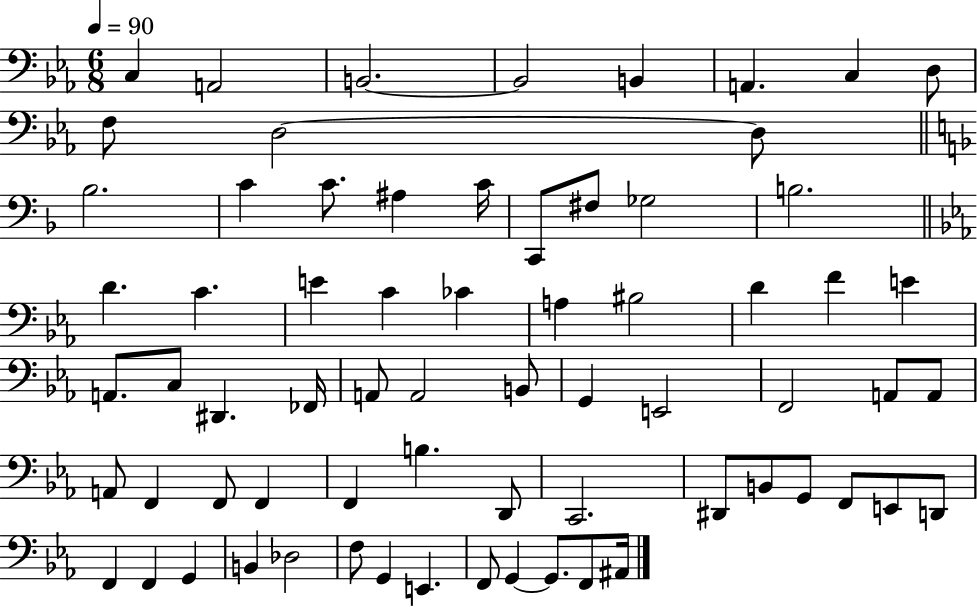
X:1
T:
M:6/8
L:1/8
Q:1/4=90
K:Eb clef=bass
C,2 =A,,4 | =B,,6- | =B,,4 =B,,2 | =A,,3 C,2 D, |
F, D,4- D, ||
K:Dm clef=bass
B,6 | C2 C3/2 ^A,2 C/2 | C,, ^F, _G,4 | =B,6 ||
K:Eb clef=bass
D3 C3 | =E2 C2 _C2 | =A,2 ^B,4 | D2 F2 =E2 |
=A,,3/2 C, ^D,,3 _F,,/2 | =A,, =A,,4 =B,, | G,,2 =E,,4 | F,,4 =A,, =A,, |
=A,, F,,2 F,, F,,2 | F,,2 =B,3 D,, | C,,6 | ^D,, =B,, G,, F,, =E,, =D,, |
F,,2 F,,2 G,,2 | =B,,2 _D,4 | F, G,,2 =E,,3 | F,, G,,2- G,,3/2 F,, ^A,,/2 |]